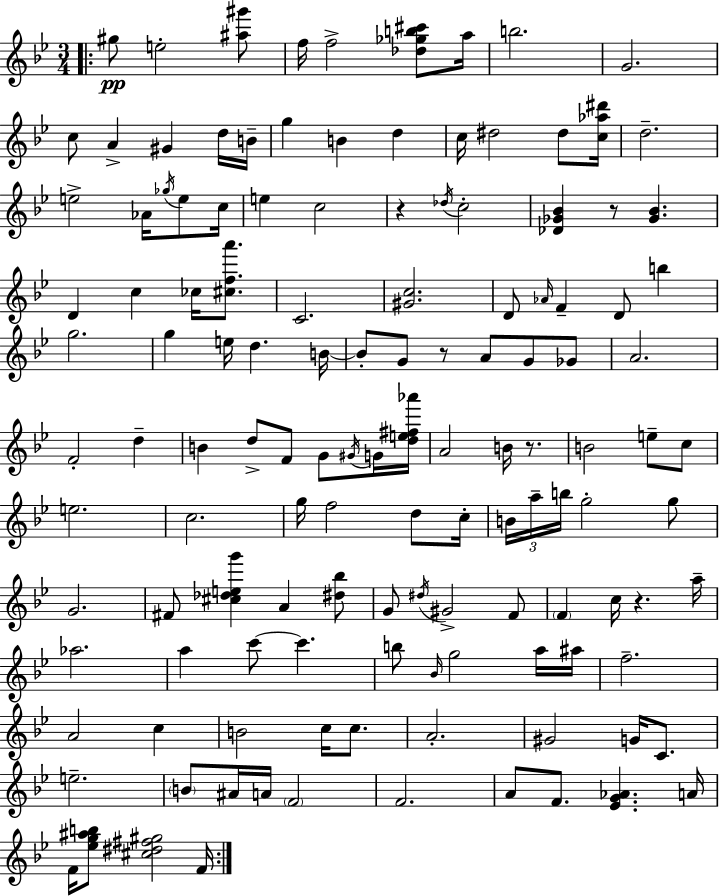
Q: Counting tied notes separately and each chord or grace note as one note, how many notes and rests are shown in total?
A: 130